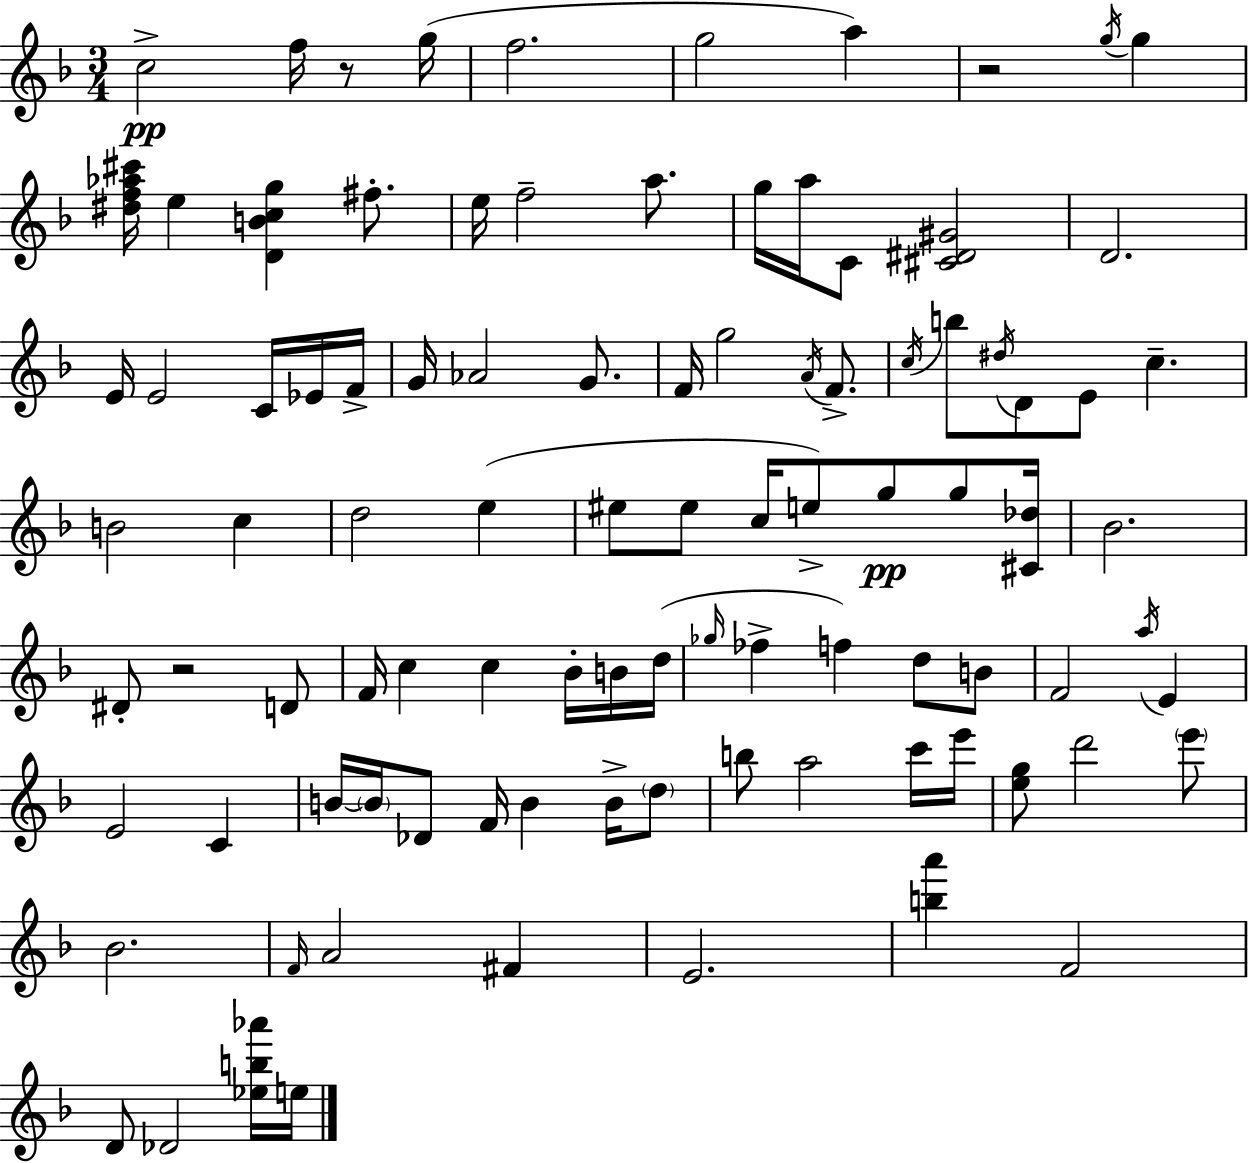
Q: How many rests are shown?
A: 3